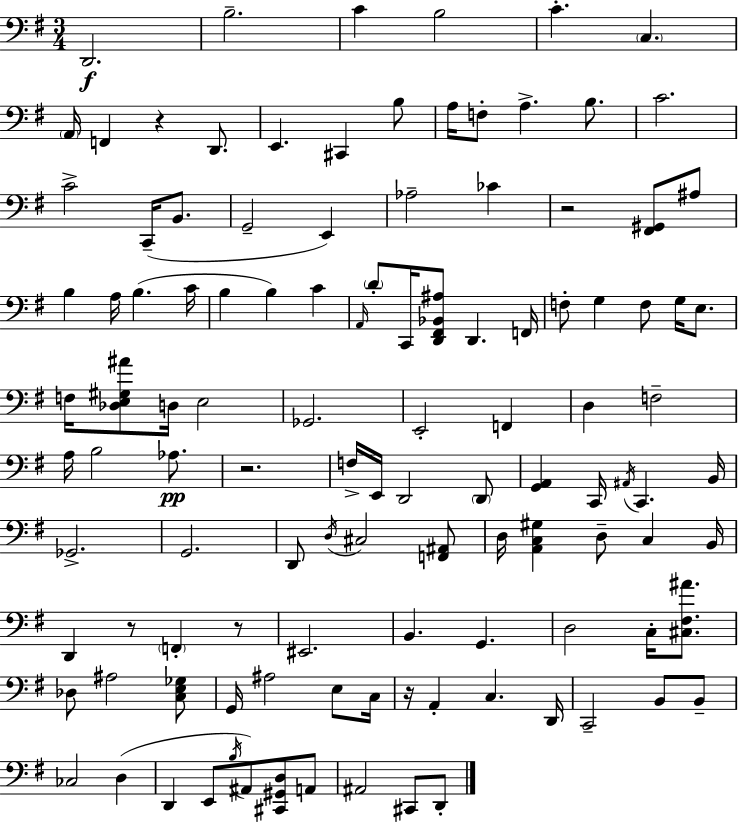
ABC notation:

X:1
T:
M:3/4
L:1/8
K:Em clef=bass
!f!D,,6 | !tenuto!B,6 | C2 B,4 | .C3 C,3 |
A,,/2 =F,,2 z2 D,,3/2 | E,,3 ^C,,2 B, | A,/2 .=F, !accent!A,3 B,3/2 | C6 |
!accent!C4 (!tenuto!C,,/2 B,,3/2 | !tenuto!G,,4 E,,2) | !tenuto!_A,4 _C2 | z4 [F,,^G,,] ^A, |
B,2 A,/2 (B,3 C/2 | B,2 B,2) C2 | {A,,/2} .D C,,/2 [D,,F,,_B,,^A,] D,,3 =F,,/2 | .=F, G,2 =F, G,/2 E,3/2 |
=F,/2 [_D,E,^G,^A] =D,/2 E,4 | _G,,6 | .E,,4 =F,,2 | D,2 !tenuto!=F,4 |
A,/2 B,4 !pp!_A,3/2 | z6 | !accent!=F,/2 E,,/2 D,,4 D,, | [G,,A,,]2 C,,/2 {/^A,,/2} C,,3 B,,/2 |
!accent!_G,,6 | G,,6 | D,, {/D,/2} ^C,4 [=F,,^A,,] | D,/2 [A,,C,^G,]2 !tenuto!D, C,2 B,,/2 |
D,,2 z .=F,,2 z | ^E,,6 | B,,3 G,,3 | D,4 .C,/2 [^C,F,^A]3/2 |
_D, ^A,4 [C,E,_G,] | G,,/2 ^A,4 E, C,/2 | z/2 .A,,2 C,3 D,,/2 | !tenuto!C,,4 B,, !tenuto!B,, |
_C,4 (D,2 | D,,2 E,, {/B,/2} ^A,,) [^C,,^G,,D,] =A,, | ^A,,4 ^C,, .D,, |]